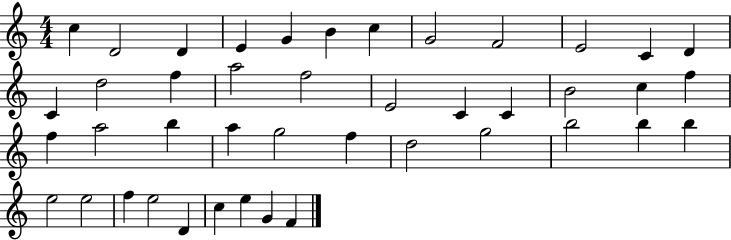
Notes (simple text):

C5/q D4/h D4/q E4/q G4/q B4/q C5/q G4/h F4/h E4/h C4/q D4/q C4/q D5/h F5/q A5/h F5/h E4/h C4/q C4/q B4/h C5/q F5/q F5/q A5/h B5/q A5/q G5/h F5/q D5/h G5/h B5/h B5/q B5/q E5/h E5/h F5/q E5/h D4/q C5/q E5/q G4/q F4/q